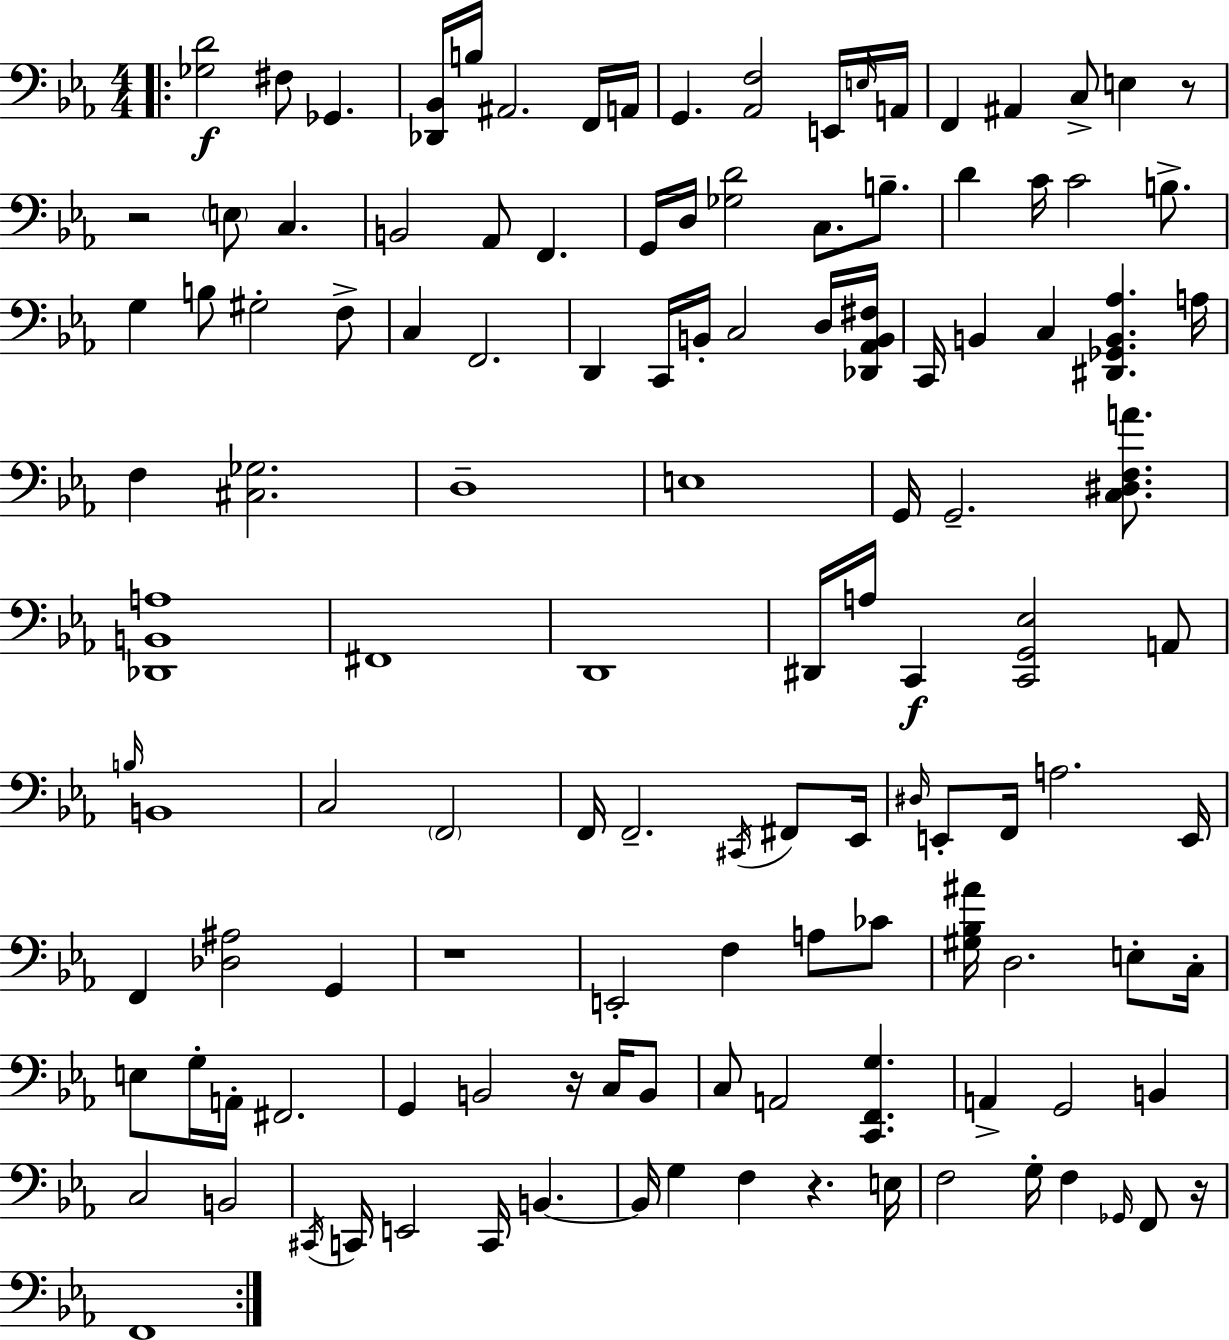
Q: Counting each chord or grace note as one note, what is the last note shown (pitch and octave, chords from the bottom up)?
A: F2